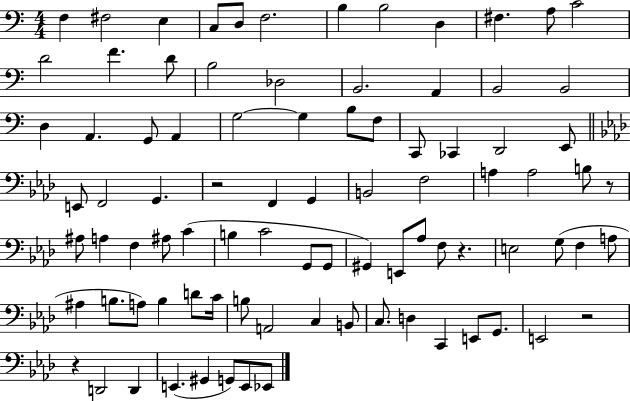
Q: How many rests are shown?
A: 5